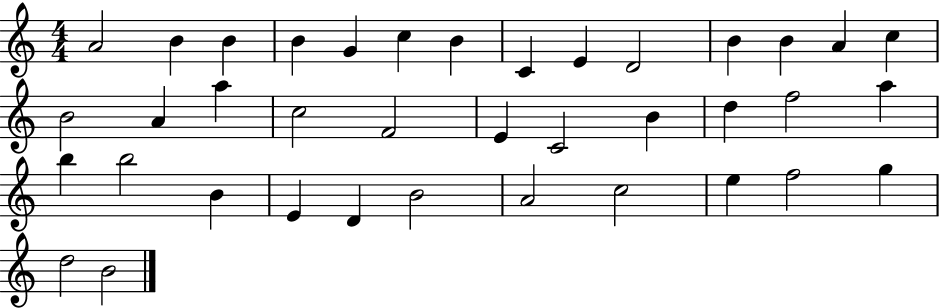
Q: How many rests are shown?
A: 0